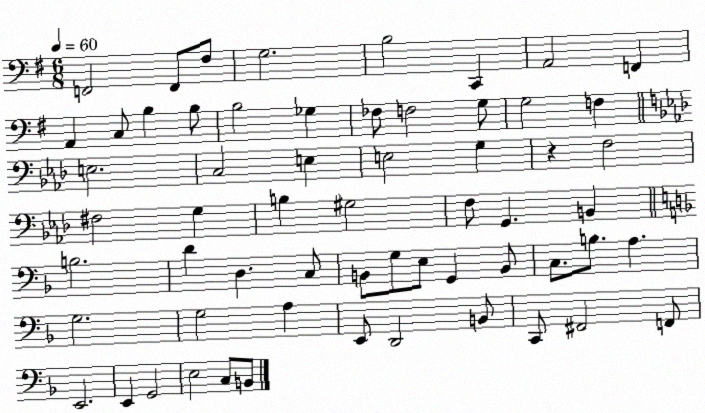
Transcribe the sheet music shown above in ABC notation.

X:1
T:
M:6/8
L:1/8
Q:1/4=60
K:G clef=bass
=F,,4 =F,, ^F, | G,6 | B,4 C,,2 | A,,4 =F,,2 |
A,,2 C, B,2 B, | B,4 _G,2 | _F, =F,4 G, | G,4 =F,2 ||
K:Ab clef=bass
=E,6 | C,4 =E,2 | =E,4 G,2 | z2 F,4 |
^F,4 G,2 | =B,2 ^G,4 | F, G,,3 =B,,2 ||
K:F clef=bass
=B,6 | D2 D,3 C, | =B,, G, E, G,,2 =B,, | C,3/2 =B,3/2 A,3 |
G,6 | G,4 A,2 | E,, D,,4 =B,, | C,, ^F,,4 =F,, |
E,,6 | E,,2 G,,4 | E,4 C, =B,, |]